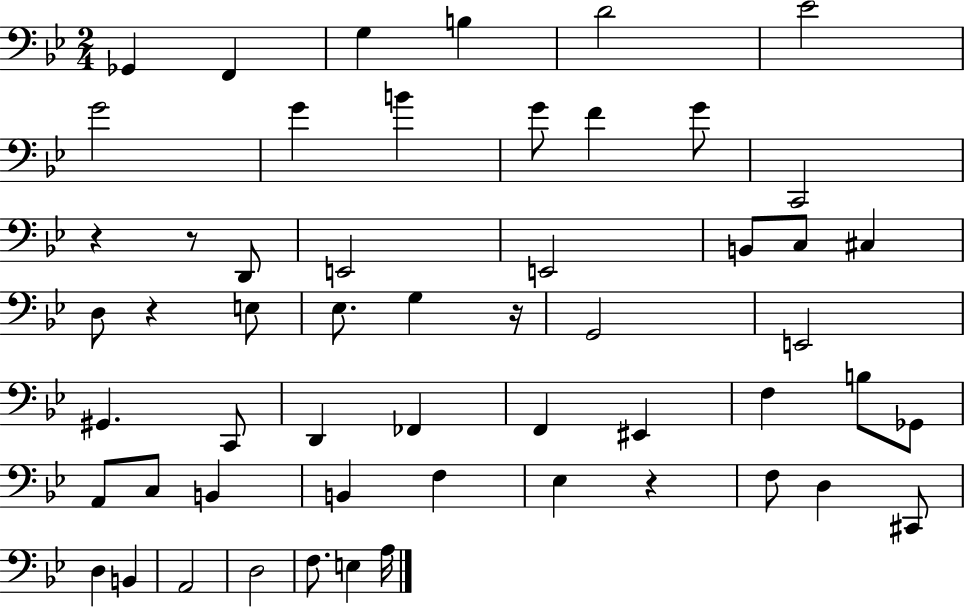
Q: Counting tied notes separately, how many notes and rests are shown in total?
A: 55